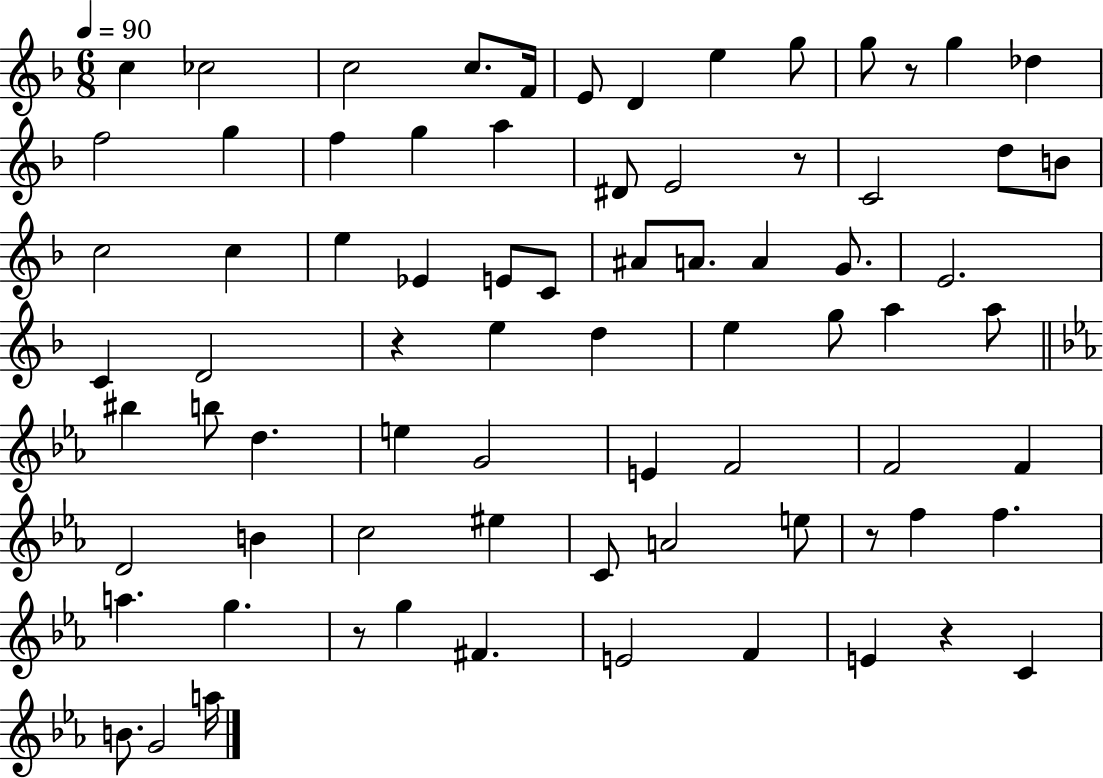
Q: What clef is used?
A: treble